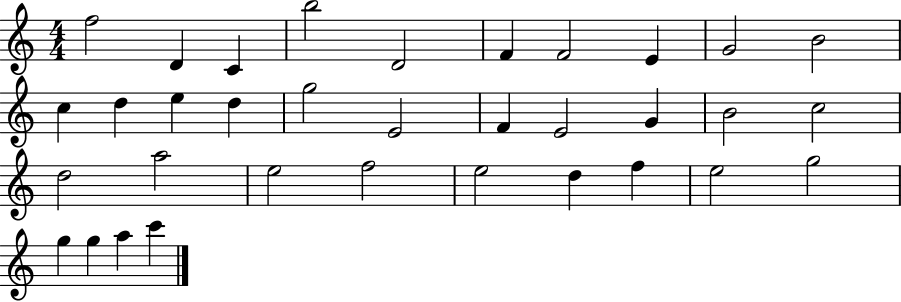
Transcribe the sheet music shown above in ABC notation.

X:1
T:
M:4/4
L:1/8
K:C
f4 D2 C2 | b4 D4 | F2 F4 E2 | G4 B4 |
c2 d2 e2 d2 | g4 E4 | F2 E4 G2 | B4 c4 |
d4 a4 | e4 f4 | e4 d2 f2 | e4 g4 |
g2 g2 a2 c'2 |]